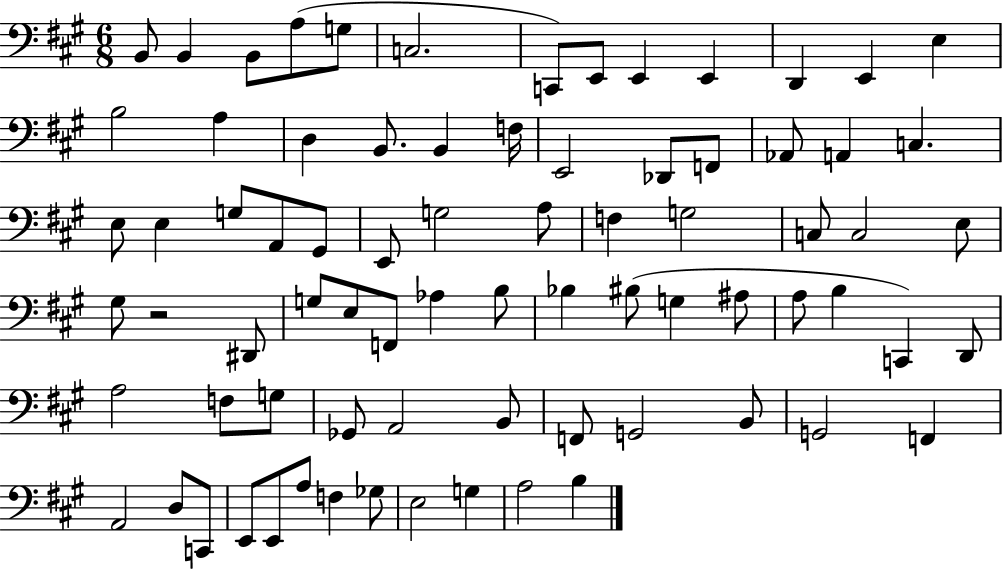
B2/e B2/q B2/e A3/e G3/e C3/h. C2/e E2/e E2/q E2/q D2/q E2/q E3/q B3/h A3/q D3/q B2/e. B2/q F3/s E2/h Db2/e F2/e Ab2/e A2/q C3/q. E3/e E3/q G3/e A2/e G#2/e E2/e G3/h A3/e F3/q G3/h C3/e C3/h E3/e G#3/e R/h D#2/e G3/e E3/e F2/e Ab3/q B3/e Bb3/q B#3/e G3/q A#3/e A3/e B3/q C2/q D2/e A3/h F3/e G3/e Gb2/e A2/h B2/e F2/e G2/h B2/e G2/h F2/q A2/h D3/e C2/e E2/e E2/e A3/e F3/q Gb3/e E3/h G3/q A3/h B3/q